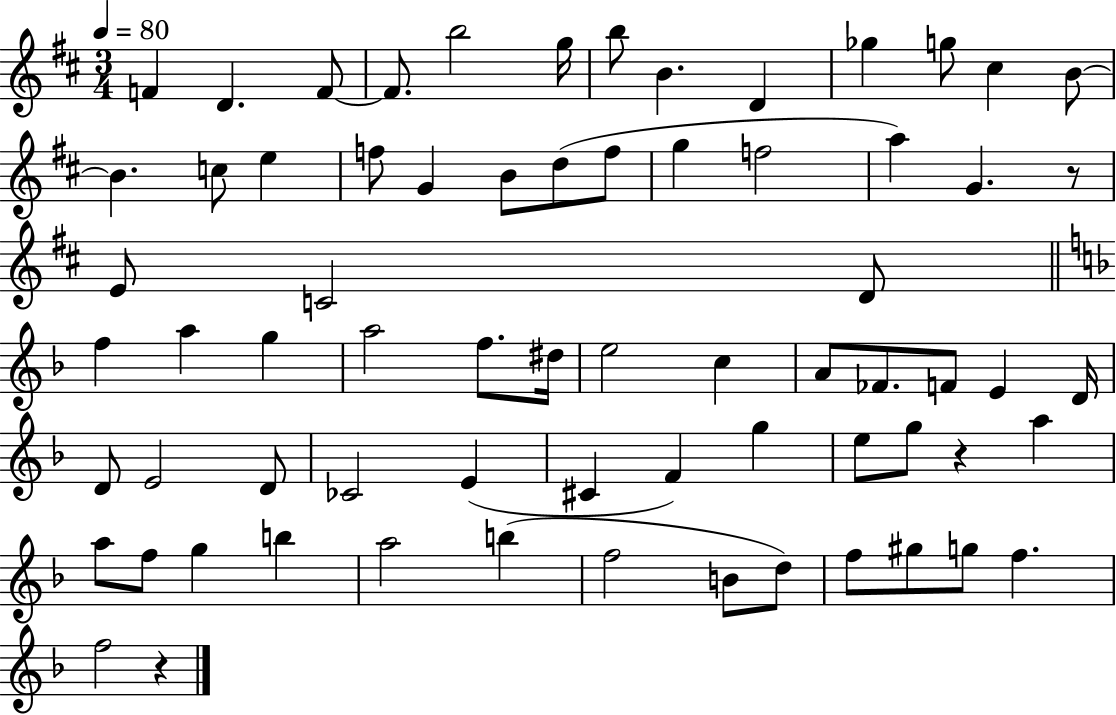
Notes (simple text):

F4/q D4/q. F4/e F4/e. B5/h G5/s B5/e B4/q. D4/q Gb5/q G5/e C#5/q B4/e B4/q. C5/e E5/q F5/e G4/q B4/e D5/e F5/e G5/q F5/h A5/q G4/q. R/e E4/e C4/h D4/e F5/q A5/q G5/q A5/h F5/e. D#5/s E5/h C5/q A4/e Fb4/e. F4/e E4/q D4/s D4/e E4/h D4/e Cb4/h E4/q C#4/q F4/q G5/q E5/e G5/e R/q A5/q A5/e F5/e G5/q B5/q A5/h B5/q F5/h B4/e D5/e F5/e G#5/e G5/e F5/q. F5/h R/q